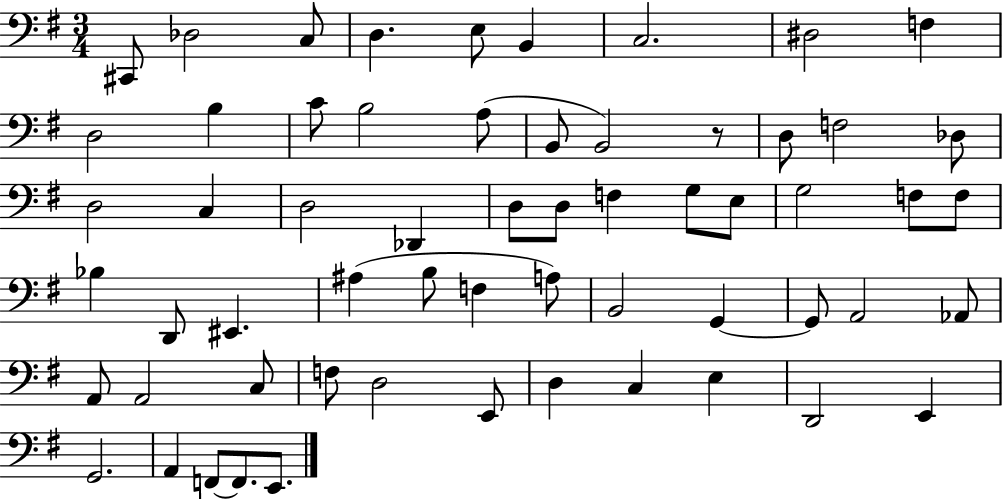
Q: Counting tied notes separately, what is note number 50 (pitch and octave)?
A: D3